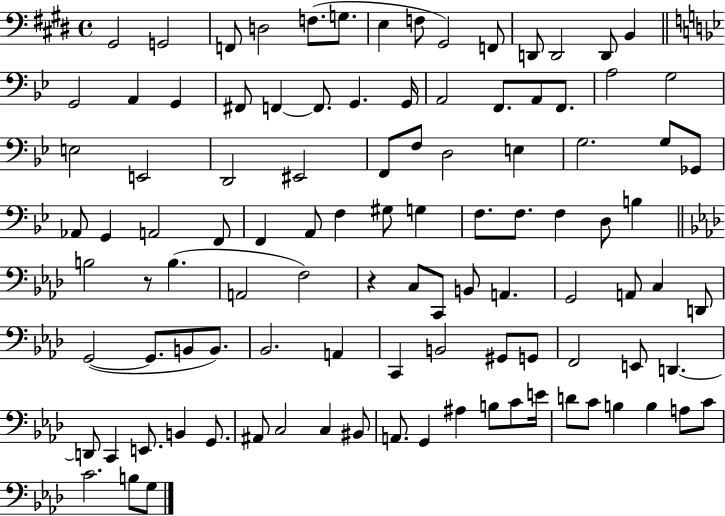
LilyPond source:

{
  \clef bass
  \time 4/4
  \defaultTimeSignature
  \key e \major
  gis,2 g,2 | f,8 d2 f8.( g8. | e4 f8 gis,2) f,8 | d,8 d,2 d,8 b,4 | \break \bar "||" \break \key g \minor g,2 a,4 g,4 | fis,8 f,4~ f,8. g,4. g,16 | a,2 f,8. a,8 f,8. | a2 g2 | \break e2 e,2 | d,2 eis,2 | f,8 f8 d2 e4 | g2. g8 ges,8 | \break aes,8 g,4 a,2 f,8 | f,4 a,8 f4 gis8 g4 | f8. f8. f4 d8 b4 | \bar "||" \break \key aes \major b2 r8 b4.( | a,2 f2) | r4 c8 c,8 b,8 a,4. | g,2 a,8 c4 d,8 | \break g,2~( g,8. b,8 b,8.) | bes,2. a,4 | c,4 b,2 gis,8 g,8 | f,2 e,8 d,4.~ | \break d,8 c,4 e,8. b,4 g,8. | ais,8 c2 c4 bis,8 | a,8. g,4 ais4 b8 c'8 e'16 | d'8 c'8 b4 b4 a8 c'8 | \break c'2. b8 g8 | \bar "|."
}